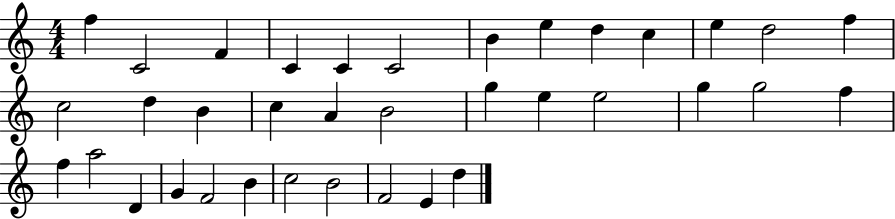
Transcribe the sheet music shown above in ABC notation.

X:1
T:
M:4/4
L:1/8
K:C
f2 C4 F2 | C2 C2 C4 | B2 e2 d2 c2 | e2 d4 f2 |
c4 d2 B2 | c2 A2 B4 | g2 e2 e4 | g2 g4 f2 |
f2 a4 D2 | G2 F4 B2 | c4 B4 | F4 E2 d2 |]